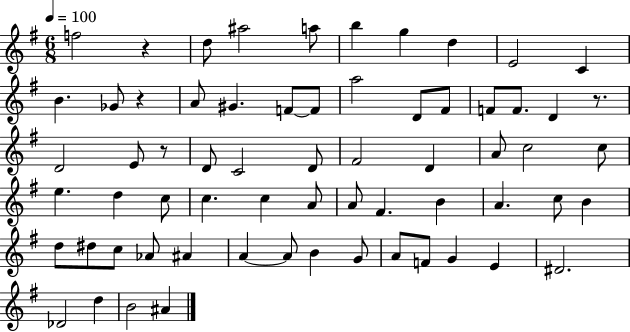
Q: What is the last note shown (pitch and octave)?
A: A#4